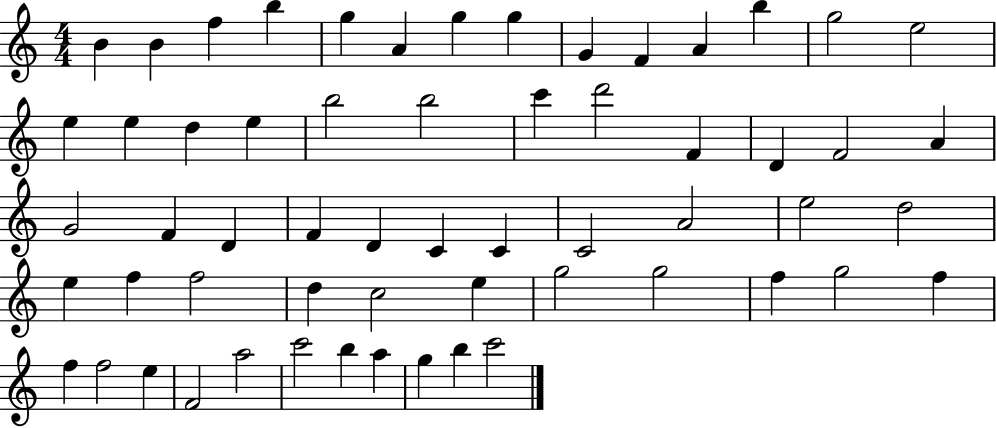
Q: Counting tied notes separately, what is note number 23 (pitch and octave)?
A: F4